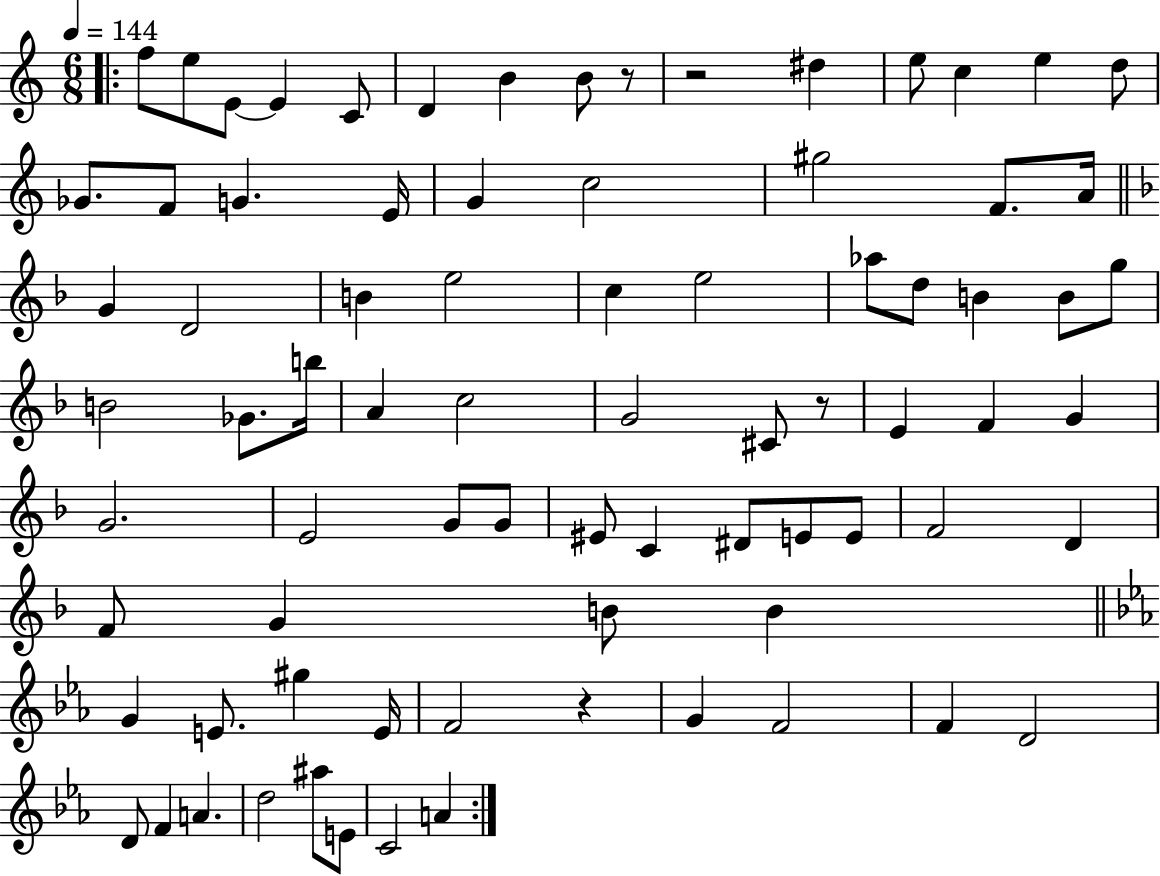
{
  \clef treble
  \numericTimeSignature
  \time 6/8
  \key c \major
  \tempo 4 = 144
  \repeat volta 2 { \bar ".|:" f''8 e''8 e'8~ e'4 c'8 | d'4 b'4 b'8 r8 | r2 dis''4 | e''8 c''4 e''4 d''8 | \break ges'8. f'8 g'4. e'16 | g'4 c''2 | gis''2 f'8. a'16 | \bar "||" \break \key d \minor g'4 d'2 | b'4 e''2 | c''4 e''2 | aes''8 d''8 b'4 b'8 g''8 | \break b'2 ges'8. b''16 | a'4 c''2 | g'2 cis'8 r8 | e'4 f'4 g'4 | \break g'2. | e'2 g'8 g'8 | eis'8 c'4 dis'8 e'8 e'8 | f'2 d'4 | \break f'8 g'4 b'8 b'4 | \bar "||" \break \key ees \major g'4 e'8. gis''4 e'16 | f'2 r4 | g'4 f'2 | f'4 d'2 | \break d'8 f'4 a'4. | d''2 ais''8 e'8 | c'2 a'4 | }
}